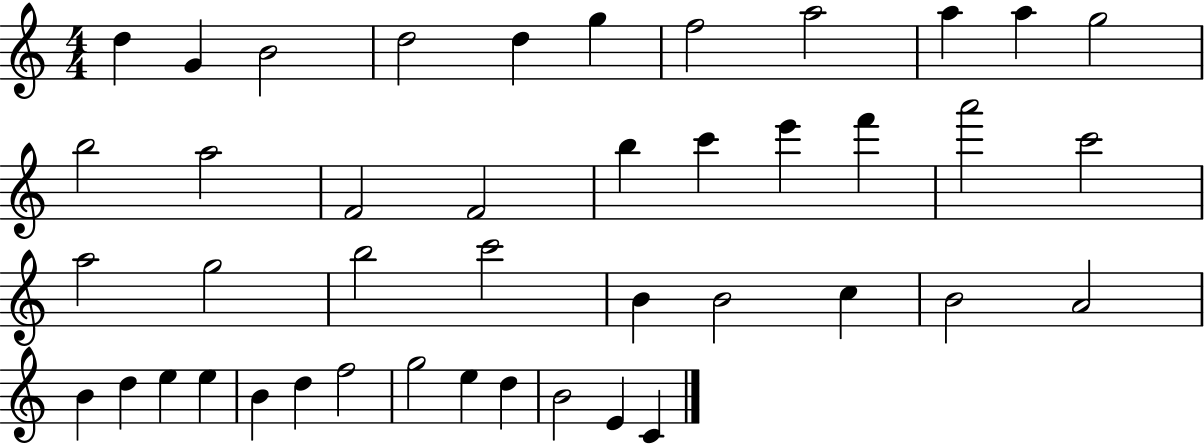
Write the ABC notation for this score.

X:1
T:
M:4/4
L:1/8
K:C
d2 G2 B4 | d4 d2 g2 | f4 a4 | a2 a2 g4 |
b4 a4 | F4 F4 | b2 c'2 e'2 f'2 | a'4 c'4 |
a4 g4 | b4 c'4 | B2 B4 c2 | B4 A4 |
B2 d2 e2 e2 | B2 d2 f4 | g4 e2 d2 | B4 E2 C2 |]